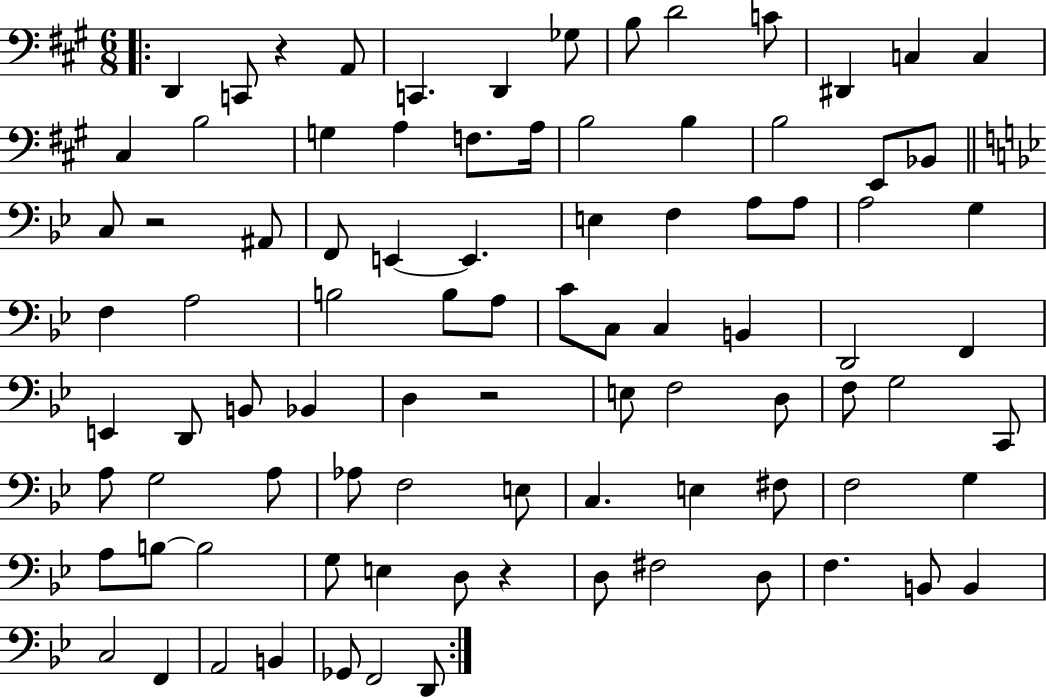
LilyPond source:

{
  \clef bass
  \numericTimeSignature
  \time 6/8
  \key a \major
  \repeat volta 2 { \bar ".|:" d,4 c,8 r4 a,8 | c,4. d,4 ges8 | b8 d'2 c'8 | dis,4 c4 c4 | \break cis4 b2 | g4 a4 f8. a16 | b2 b4 | b2 e,8 bes,8 | \break \bar "||" \break \key g \minor c8 r2 ais,8 | f,8 e,4~ e,4. | e4 f4 a8 a8 | a2 g4 | \break f4 a2 | b2 b8 a8 | c'8 c8 c4 b,4 | d,2 f,4 | \break e,4 d,8 b,8 bes,4 | d4 r2 | e8 f2 d8 | f8 g2 c,8 | \break a8 g2 a8 | aes8 f2 e8 | c4. e4 fis8 | f2 g4 | \break a8 b8~ b2 | g8 e4 d8 r4 | d8 fis2 d8 | f4. b,8 b,4 | \break c2 f,4 | a,2 b,4 | ges,8 f,2 d,8 | }
}